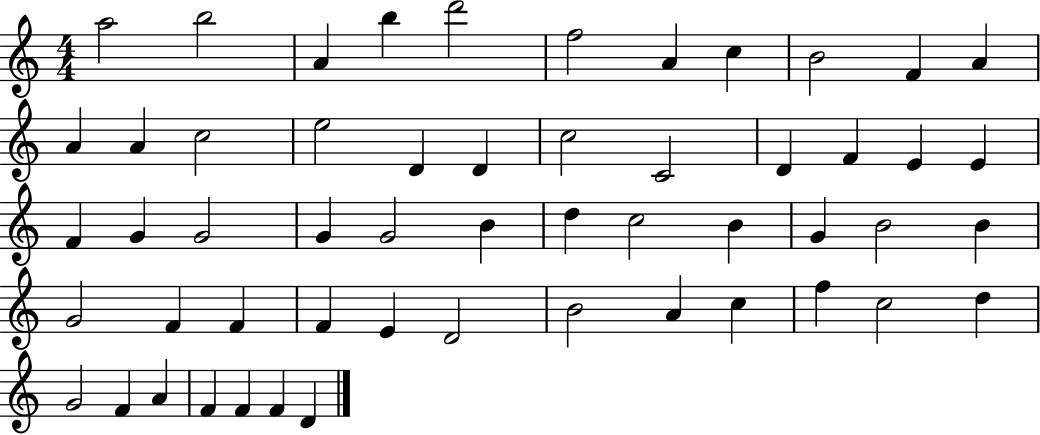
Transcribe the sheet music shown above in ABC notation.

X:1
T:
M:4/4
L:1/8
K:C
a4 b4 | A2 b2 d'4 | f4 A2 c2 | B4 F2 A2 |
A2 A2 c4 | e4 D2 D2 | c4 C4 | D2 F2 E2 E2 |
F2 G2 G4 | G2 G4 B2 | d2 c4 B2 | G2 B4 B2 |
G4 F2 F2 | F2 E2 D4 | B4 A2 c2 | f2 c4 d2 |
G4 F2 A2 | F2 F2 F2 D2 |]